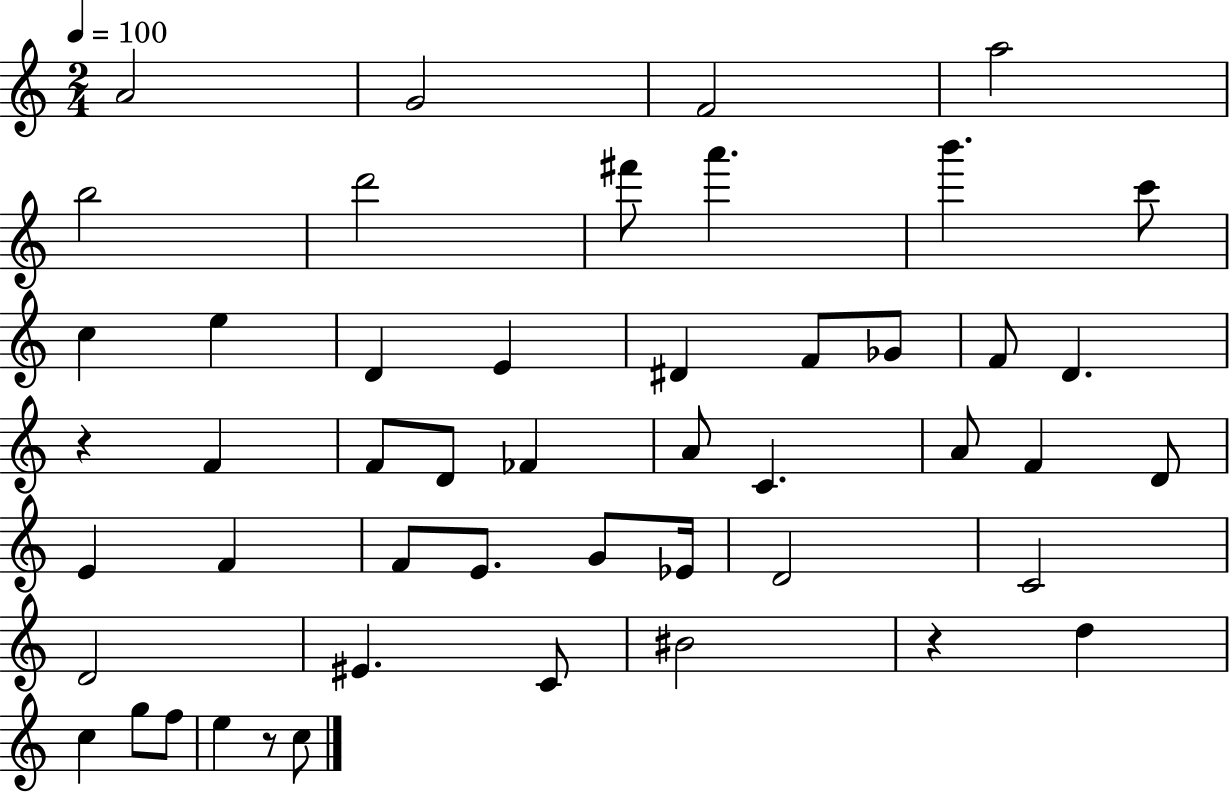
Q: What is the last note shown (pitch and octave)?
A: C5